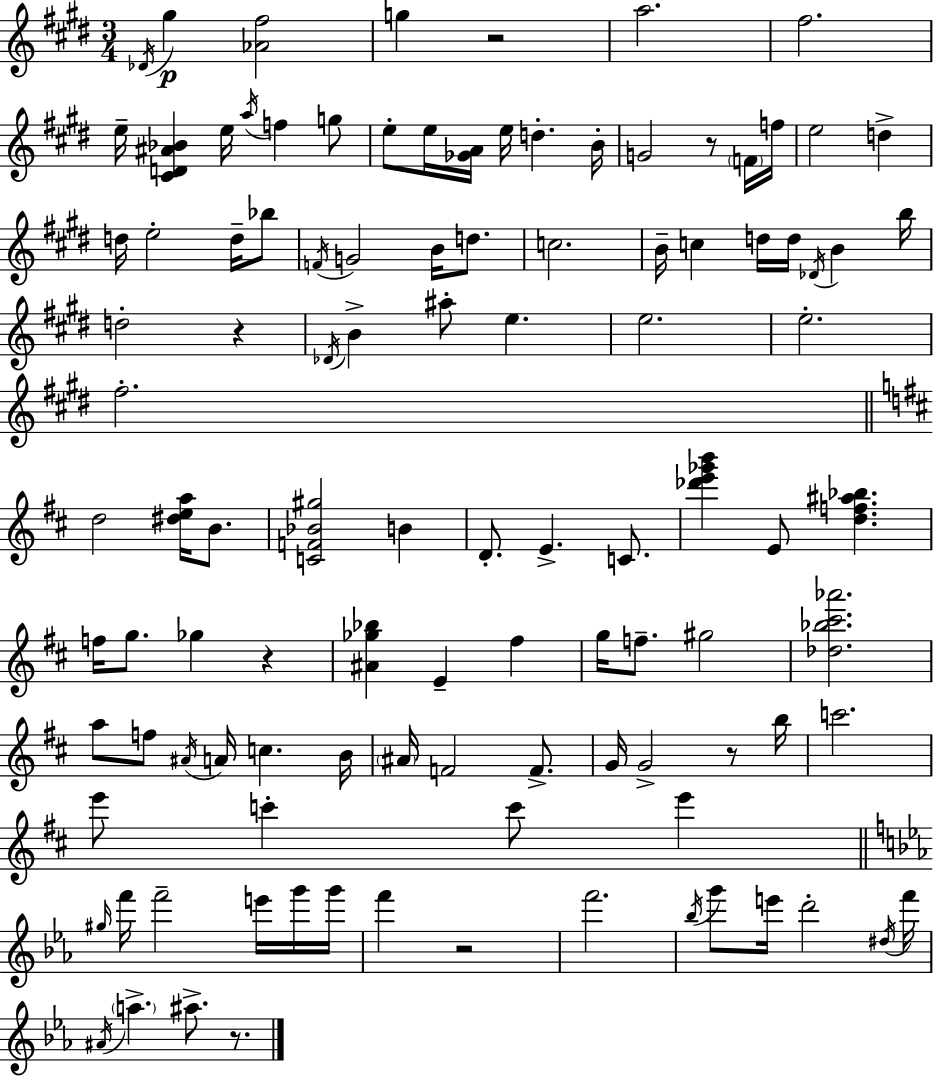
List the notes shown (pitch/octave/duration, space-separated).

{Db4/s} G#5/q [Ab4,F#5]/h G5/q R/h A5/h. F#5/h. E5/s [C#4,D4,A#4,Bb4]/q E5/s {A5/s} F5/q G5/e E5/e E5/s [Gb4,A4]/s E5/s D5/q. B4/s G4/h R/e F4/s F5/s E5/h D5/q D5/s E5/h D5/s Bb5/e {F4/s} G4/h B4/s D5/e. C5/h. B4/s C5/q D5/s D5/s {Db4/s} B4/q B5/s D5/h R/q {Db4/s} B4/q A#5/e E5/q. E5/h. E5/h. F#5/h. D5/h [D#5,E5,A5]/s B4/e. [C4,F4,Bb4,G#5]/h B4/q D4/e. E4/q. C4/e. [Db6,E6,Gb6,B6]/q E4/e [D5,F5,A#5,Bb5]/q. F5/s G5/e. Gb5/q R/q [A#4,Gb5,Bb5]/q E4/q F#5/q G5/s F5/e. G#5/h [Db5,Bb5,C#6,Ab6]/h. A5/e F5/e {A#4/s} A4/s C5/q. B4/s A#4/s F4/h F4/e. G4/s G4/h R/e B5/s C6/h. E6/e C6/q C6/e E6/q {G#5/s} F6/s F6/h E6/s G6/s G6/s F6/q R/h F6/h. {Bb5/s} G6/e E6/s D6/h {D#5/s} F6/s {A#4/s} A5/q. A#5/e. R/e.